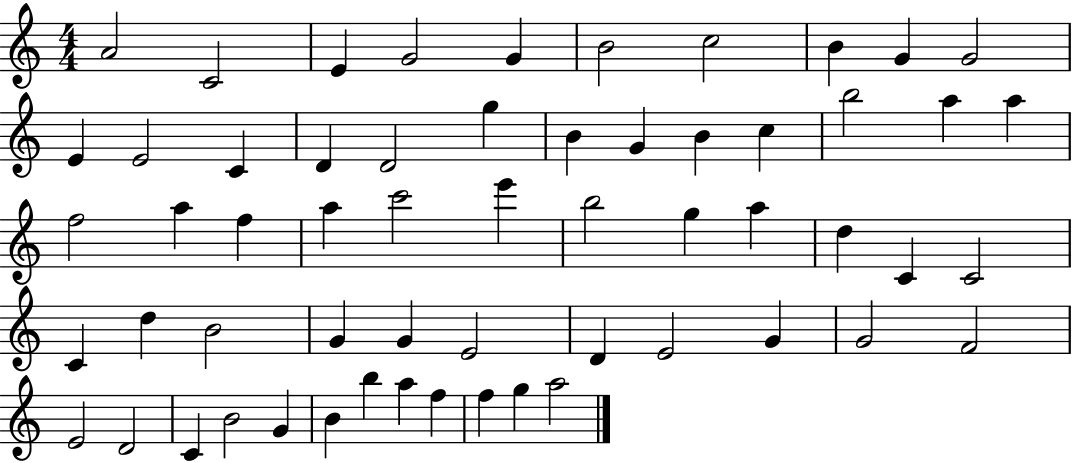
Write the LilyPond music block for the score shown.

{
  \clef treble
  \numericTimeSignature
  \time 4/4
  \key c \major
  a'2 c'2 | e'4 g'2 g'4 | b'2 c''2 | b'4 g'4 g'2 | \break e'4 e'2 c'4 | d'4 d'2 g''4 | b'4 g'4 b'4 c''4 | b''2 a''4 a''4 | \break f''2 a''4 f''4 | a''4 c'''2 e'''4 | b''2 g''4 a''4 | d''4 c'4 c'2 | \break c'4 d''4 b'2 | g'4 g'4 e'2 | d'4 e'2 g'4 | g'2 f'2 | \break e'2 d'2 | c'4 b'2 g'4 | b'4 b''4 a''4 f''4 | f''4 g''4 a''2 | \break \bar "|."
}